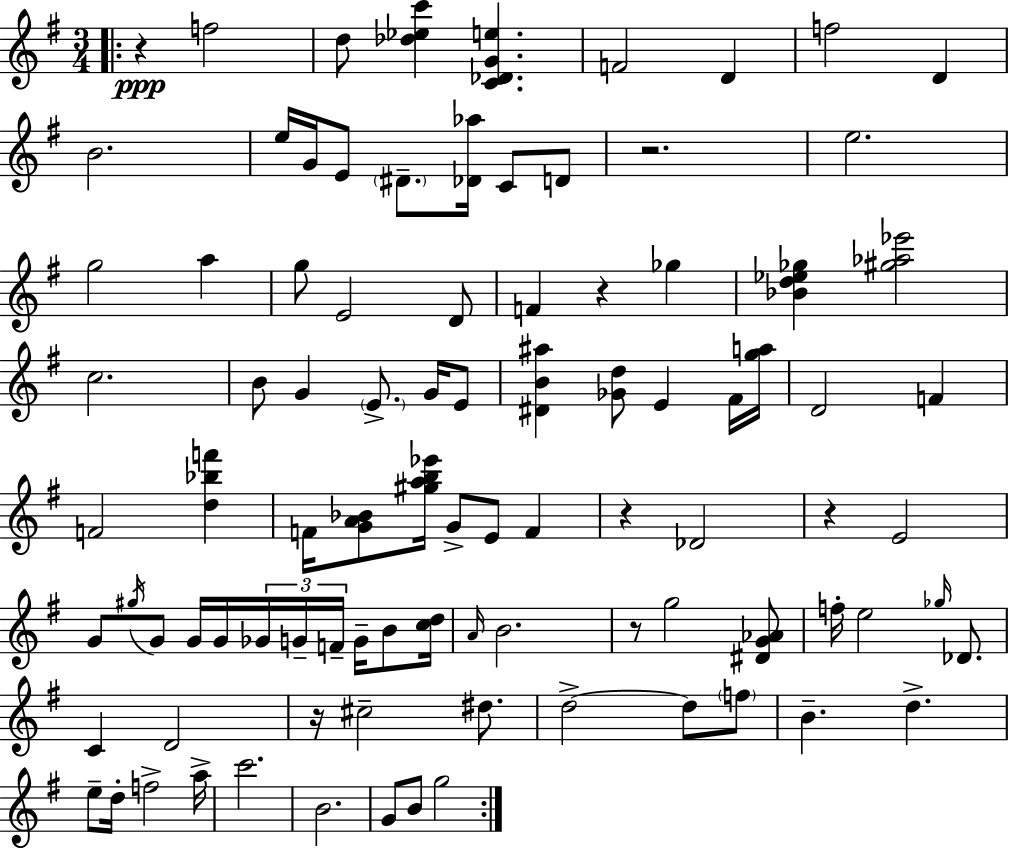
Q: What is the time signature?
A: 3/4